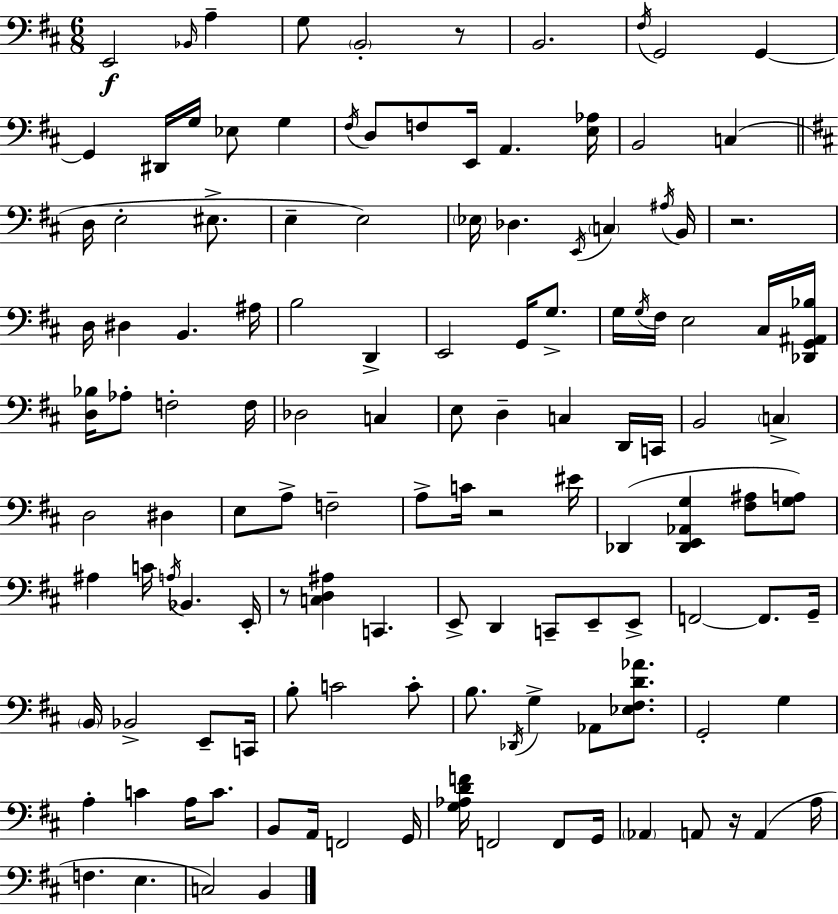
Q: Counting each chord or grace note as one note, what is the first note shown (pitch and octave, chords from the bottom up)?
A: E2